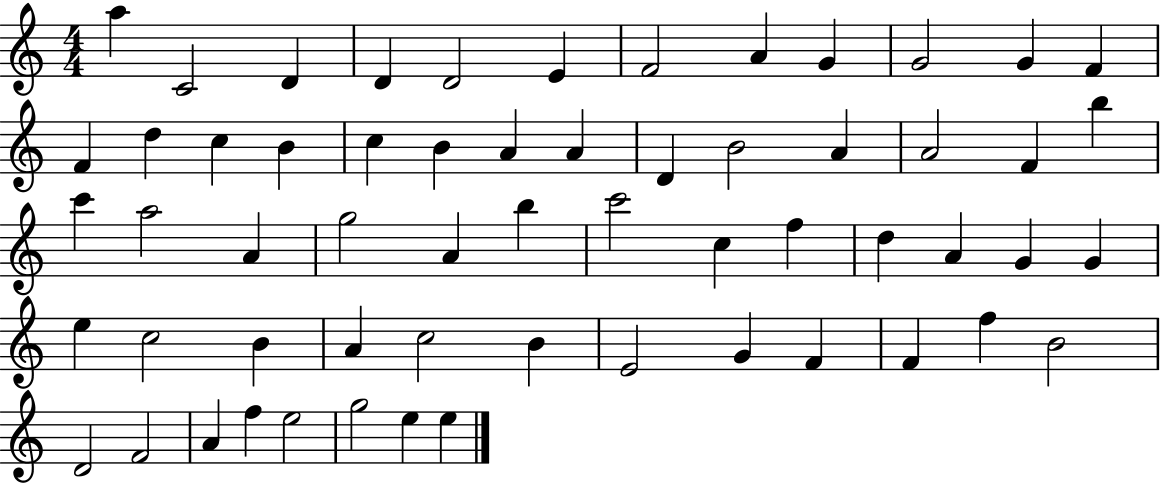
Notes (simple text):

A5/q C4/h D4/q D4/q D4/h E4/q F4/h A4/q G4/q G4/h G4/q F4/q F4/q D5/q C5/q B4/q C5/q B4/q A4/q A4/q D4/q B4/h A4/q A4/h F4/q B5/q C6/q A5/h A4/q G5/h A4/q B5/q C6/h C5/q F5/q D5/q A4/q G4/q G4/q E5/q C5/h B4/q A4/q C5/h B4/q E4/h G4/q F4/q F4/q F5/q B4/h D4/h F4/h A4/q F5/q E5/h G5/h E5/q E5/q